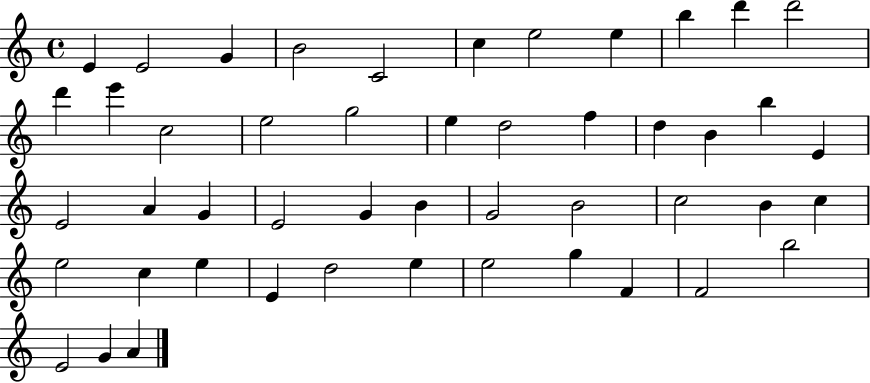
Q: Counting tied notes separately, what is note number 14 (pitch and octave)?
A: C5